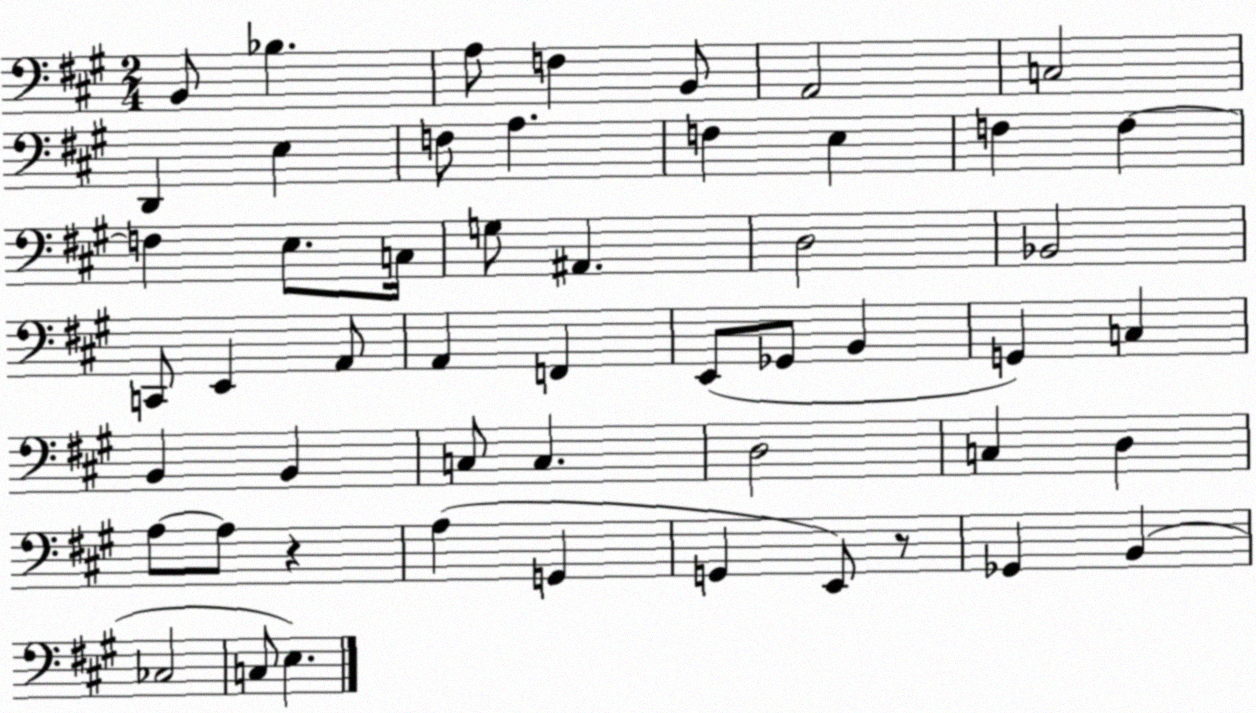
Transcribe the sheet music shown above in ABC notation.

X:1
T:
M:2/4
L:1/8
K:A clef=bass
B,, _B,3 | A, =F,2 B,, | A,,4 | =C,4 |
D,,2 E,2 | =F, A,3 | =F,2 E,2 | =F,2 =F,2- |
=F,2 E,3/2 =C,/2 | =G, ^A,,3 | D,4 | _B,,4 |
=C,, E,,2 A,, | A,,2 =F,,2 | (E,, _G,, B,,2 | =G,,2) =C,2 |
B,,2 B,,2 | =C, =C,3 | D,4 | =C,2 D,2 |
A,- A, z2 | (A,2 =G,,2 | =G,,2 E,,) z | _G,,2 (B,,2 |
_C,4 | =C, E,3) |]